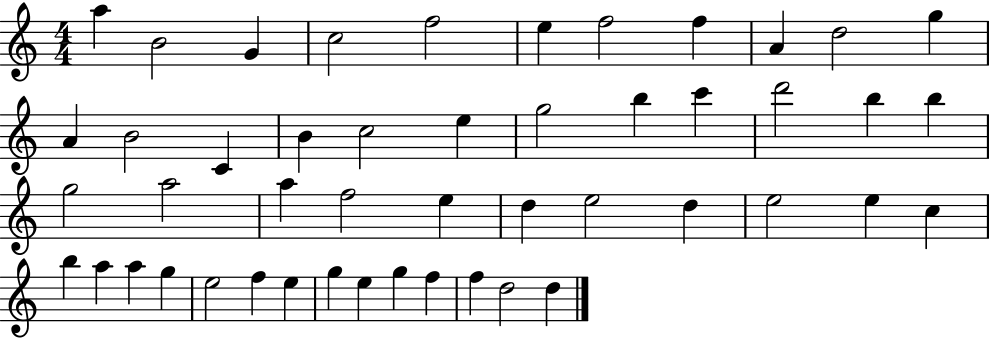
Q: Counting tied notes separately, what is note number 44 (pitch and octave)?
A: G5